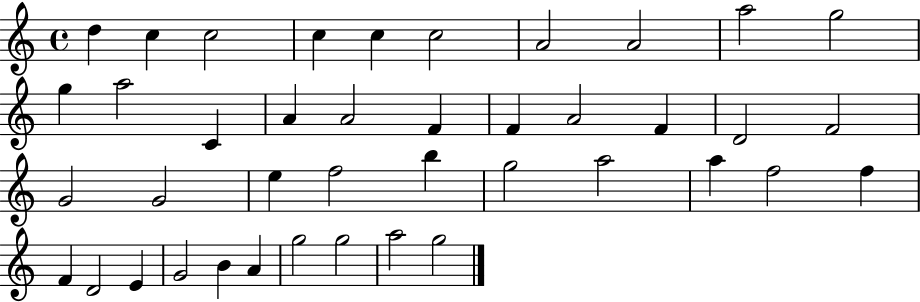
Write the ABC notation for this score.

X:1
T:
M:C
L:1/8
K:C
d2 c2 c4 | c2 c2 c4 | A4 A4 | a4 g4 |
g2 a4 C2 | A2 A4 F2 | F2 A4 F2 | D4 F4 |
G4 G4 | e2 f4 b2 | g4 a4 | a2 f4 f2 |
F2 D4 E2 | G4 B2 A2 | g4 g4 | a4 g4 |]